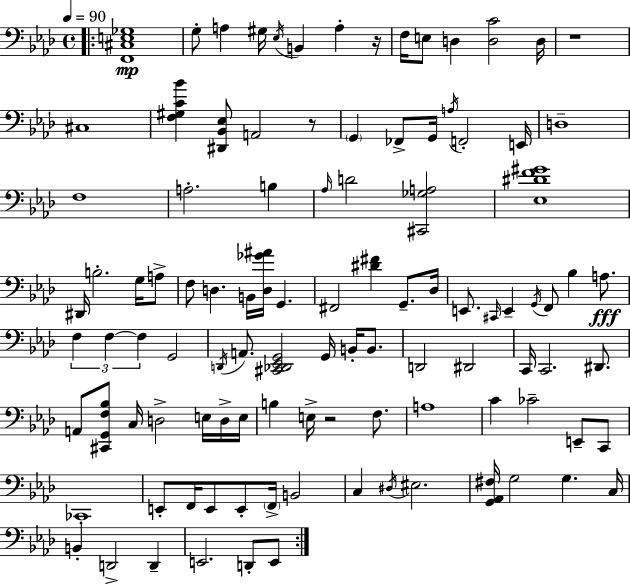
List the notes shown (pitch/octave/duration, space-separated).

[F2,C#3,E3,Gb3]/w G3/e A3/q G#3/s {Eb3/s} B2/q A3/q R/s F3/s E3/e D3/q [D3,C4]/h D3/s R/w C#3/w [F3,G#3,C4,Bb4]/q [D#2,Bb2,Eb3]/e A2/h R/e G2/q Fb2/e G2/s {A3/s} F2/h E2/s D3/w F3/w A3/h. B3/q {Ab3/s} D4/h [C#2,Gb3,A3]/h [Eb3,D#4,F4,G#4]/w D#2/s B3/h. G3/s A3/e F3/e D3/q. B2/s [D3,Gb4,A#4]/s G2/q. F#2/h [D#4,F#4]/q G2/e. Db3/s E2/e. {C#2/s} E2/q {G2/s} F2/e Bb3/q A3/e. 3(F3/q F3/q F3/q) G2/h {D2/s} A2/e. [C#2,Db2,Eb2,G2]/h G2/s B2/s B2/e. D2/h D#2/h C2/s C2/h. D#2/e. A2/e [C#2,G2,F3,Bb3]/e C3/s D3/h E3/s D3/s E3/s B3/q E3/s R/h F3/e. A3/w C4/q Cb4/h E2/e C2/e Cb2/w E2/e F2/s E2/e E2/e F2/s B2/h C3/q {D#3/s} E#3/h. [G2,Ab2,F#3]/s G3/h G3/q. C3/s B2/q D2/h D2/q E2/h. D2/e E2/e